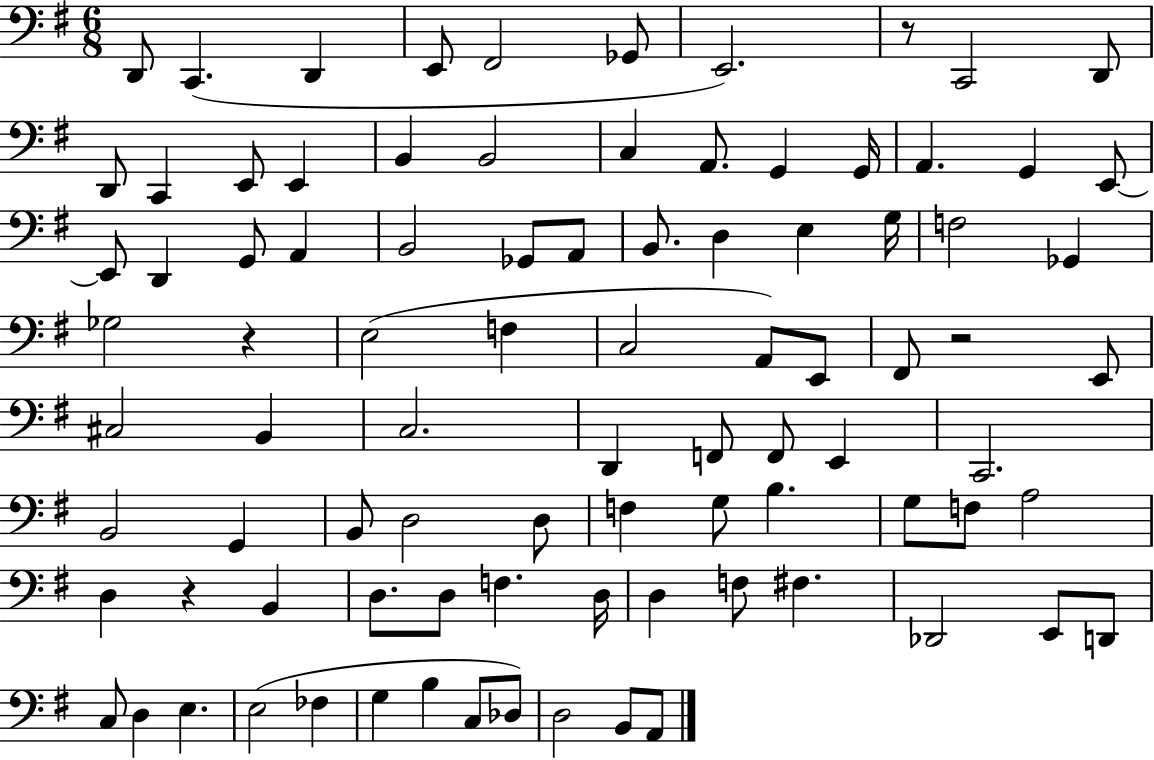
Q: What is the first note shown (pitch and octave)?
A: D2